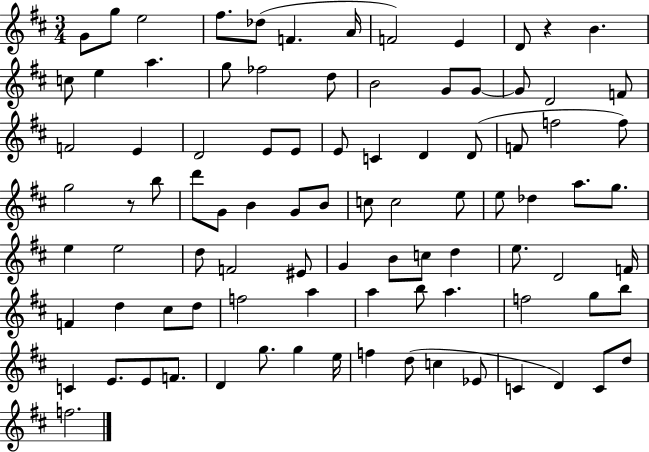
G4/e G5/e E5/h F#5/e. Db5/e F4/q. A4/s F4/h E4/q D4/e R/q B4/q. C5/e E5/q A5/q. G5/e Fb5/h D5/e B4/h G4/e G4/e G4/e D4/h F4/e F4/h E4/q D4/h E4/e E4/e E4/e C4/q D4/q D4/e F4/e F5/h F5/e G5/h R/e B5/e D6/e G4/e B4/q G4/e B4/e C5/e C5/h E5/e E5/e Db5/q A5/e. G5/e. E5/q E5/h D5/e F4/h E#4/e G4/q B4/e C5/e D5/q E5/e. D4/h F4/s F4/q D5/q C#5/e D5/e F5/h A5/q A5/q B5/e A5/q. F5/h G5/e B5/e C4/q E4/e. E4/e F4/e. D4/q G5/e. G5/q E5/s F5/q D5/e C5/q Eb4/e C4/q D4/q C4/e D5/e F5/h.